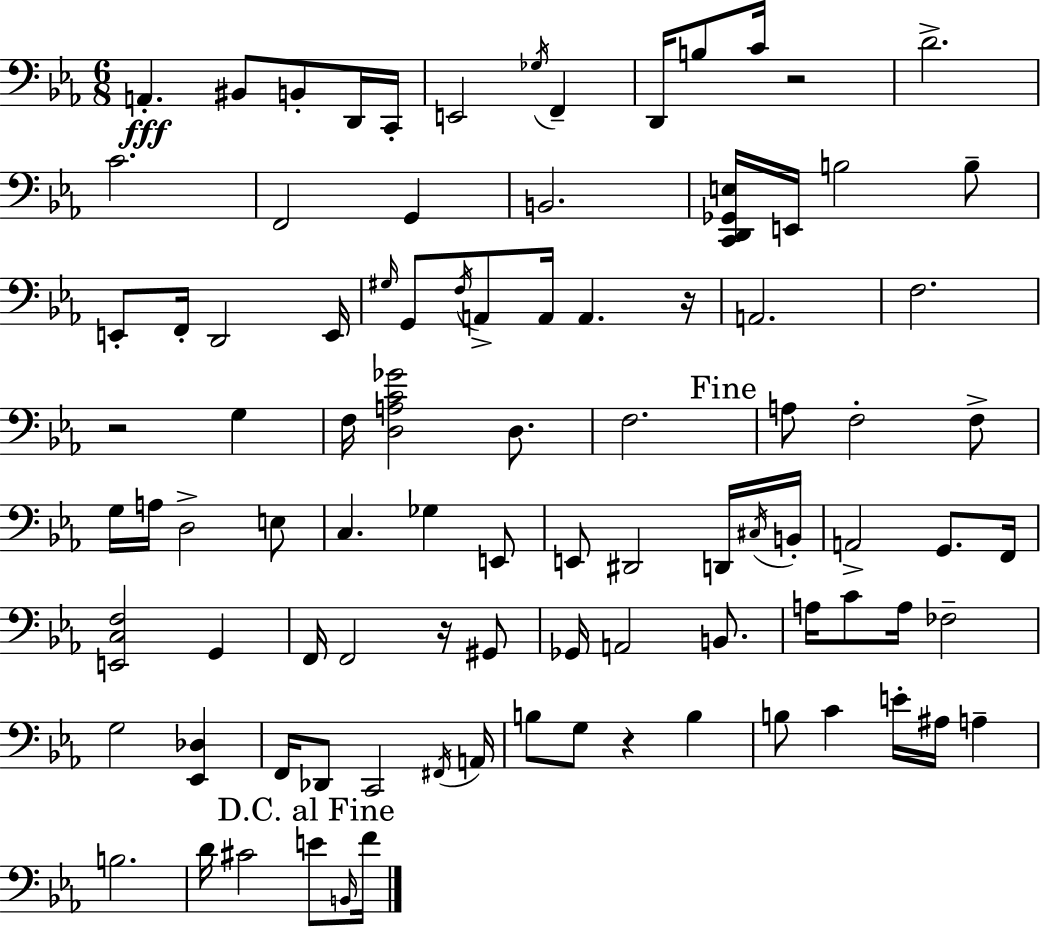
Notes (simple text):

A2/q. B#2/e B2/e D2/s C2/s E2/h {Gb3/s} F2/q D2/s B3/e C4/s R/h D4/h. C4/h. F2/h G2/q B2/h. [C2,D2,Gb2,E3]/s E2/s B3/h B3/e E2/e F2/s D2/h E2/s {G#3/s} G2/e {F3/s} A2/e A2/s A2/q. R/s A2/h. F3/h. R/h G3/q F3/s [D3,A3,C4,Gb4]/h D3/e. F3/h. A3/e F3/h F3/e G3/s A3/s D3/h E3/e C3/q. Gb3/q E2/e E2/e D#2/h D2/s {C#3/s} B2/s A2/h G2/e. F2/s [E2,C3,F3]/h G2/q F2/s F2/h R/s G#2/e Gb2/s A2/h B2/e. A3/s C4/e A3/s Fb3/h G3/h [Eb2,Db3]/q F2/s Db2/e C2/h {F#2/s} A2/s B3/e G3/e R/q B3/q B3/e C4/q E4/s A#3/s A3/q B3/h. D4/s C#4/h E4/e {B2/s} F4/s